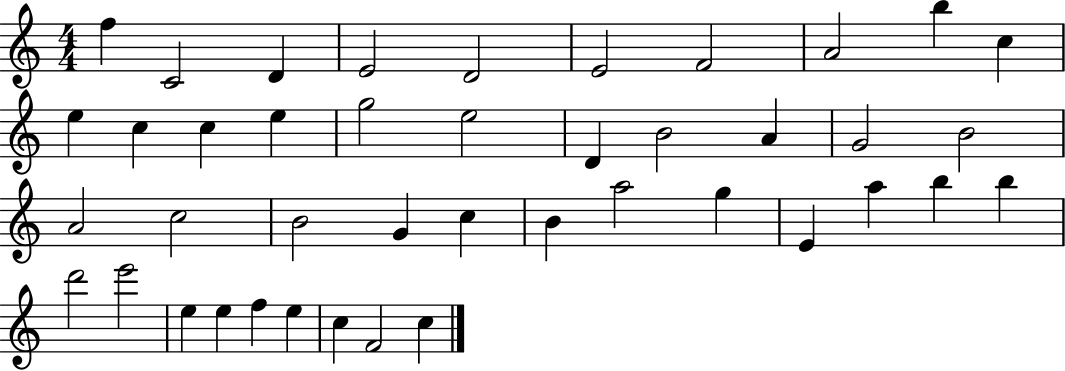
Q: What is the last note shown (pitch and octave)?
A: C5